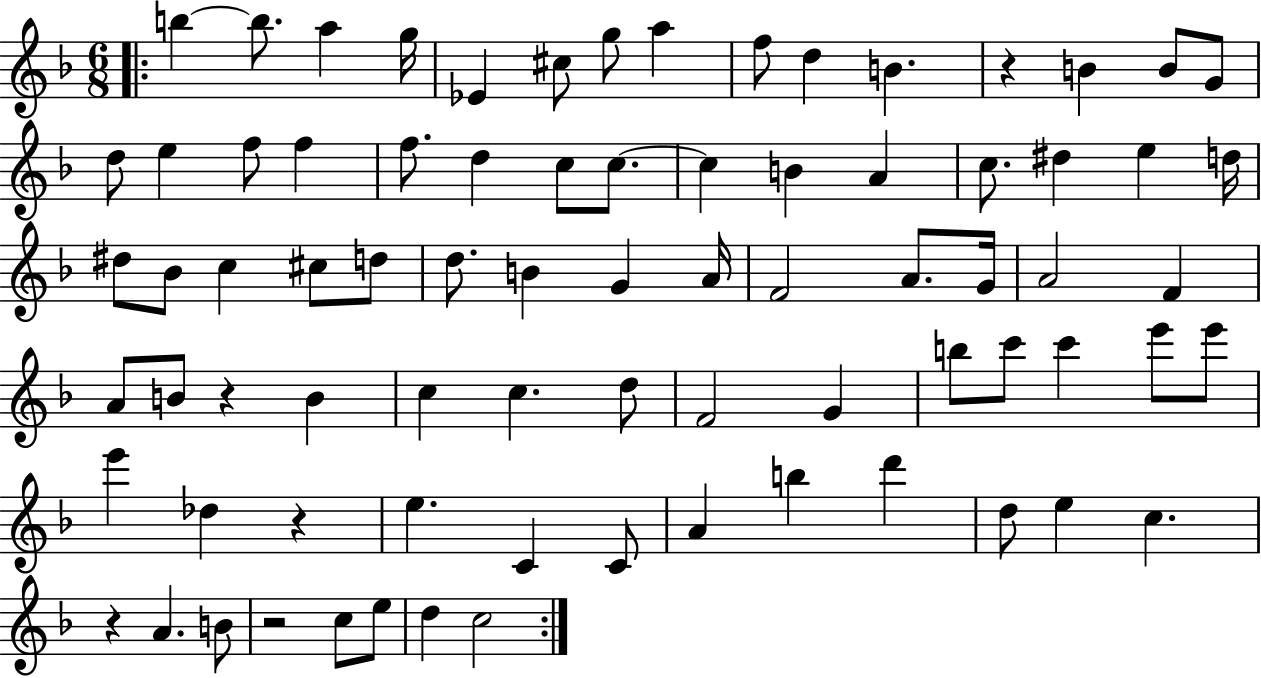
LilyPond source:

{
  \clef treble
  \numericTimeSignature
  \time 6/8
  \key f \major
  \repeat volta 2 { \bar ".|:" b''4~ b''8. a''4 g''16 | ees'4 cis''8 g''8 a''4 | f''8 d''4 b'4. | r4 b'4 b'8 g'8 | \break d''8 e''4 f''8 f''4 | f''8. d''4 c''8 c''8.~ | c''4 b'4 a'4 | c''8. dis''4 e''4 d''16 | \break dis''8 bes'8 c''4 cis''8 d''8 | d''8. b'4 g'4 a'16 | f'2 a'8. g'16 | a'2 f'4 | \break a'8 b'8 r4 b'4 | c''4 c''4. d''8 | f'2 g'4 | b''8 c'''8 c'''4 e'''8 e'''8 | \break e'''4 des''4 r4 | e''4. c'4 c'8 | a'4 b''4 d'''4 | d''8 e''4 c''4. | \break r4 a'4. b'8 | r2 c''8 e''8 | d''4 c''2 | }
}